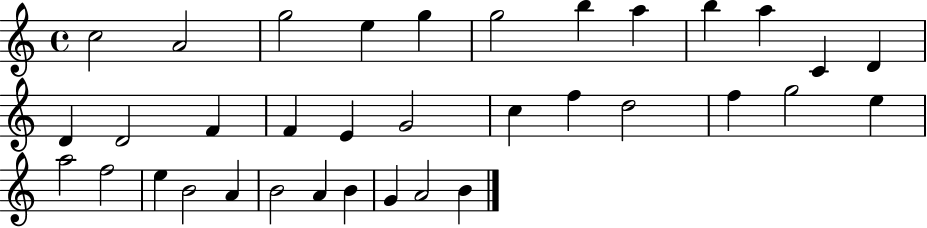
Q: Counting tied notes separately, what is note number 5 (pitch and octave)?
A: G5